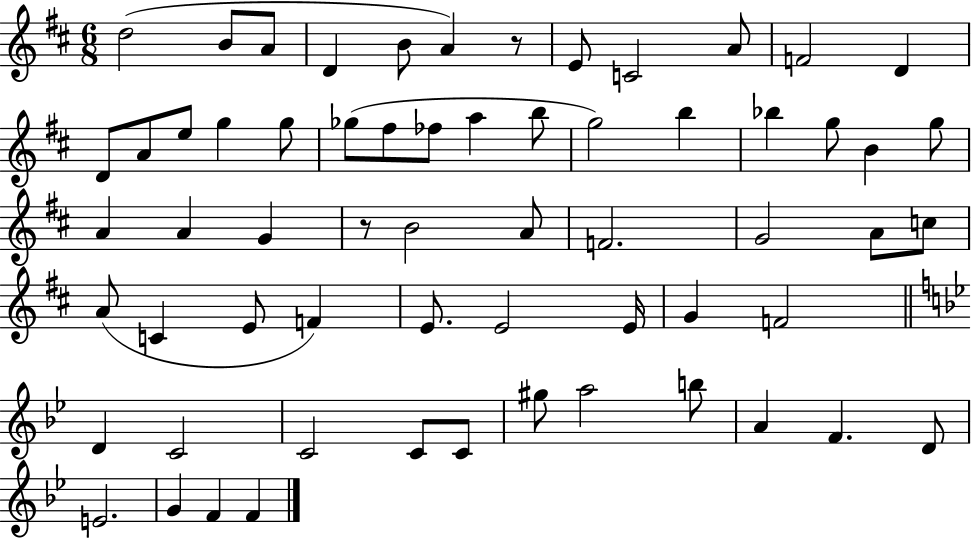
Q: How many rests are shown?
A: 2